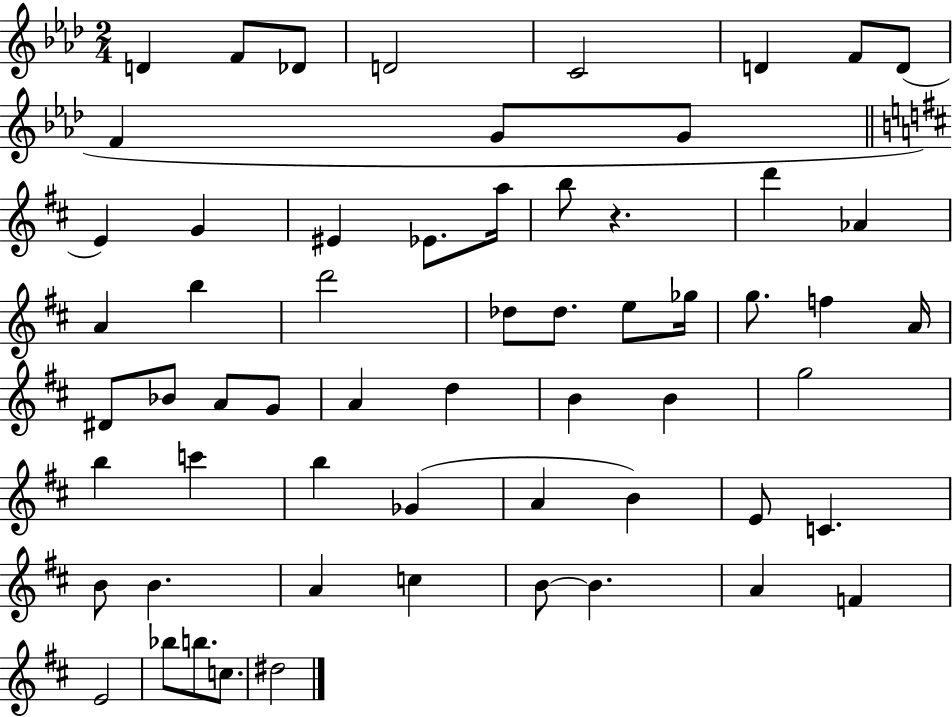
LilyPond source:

{
  \clef treble
  \numericTimeSignature
  \time 2/4
  \key aes \major
  d'4 f'8 des'8 | d'2 | c'2 | d'4 f'8 d'8( | \break f'4 g'8 g'8 | \bar "||" \break \key d \major e'4) g'4 | eis'4 ees'8. a''16 | b''8 r4. | d'''4 aes'4 | \break a'4 b''4 | d'''2 | des''8 des''8. e''8 ges''16 | g''8. f''4 a'16 | \break dis'8 bes'8 a'8 g'8 | a'4 d''4 | b'4 b'4 | g''2 | \break b''4 c'''4 | b''4 ges'4( | a'4 b'4) | e'8 c'4. | \break b'8 b'4. | a'4 c''4 | b'8~ b'4. | a'4 f'4 | \break e'2 | bes''8 b''8. c''8. | dis''2 | \bar "|."
}